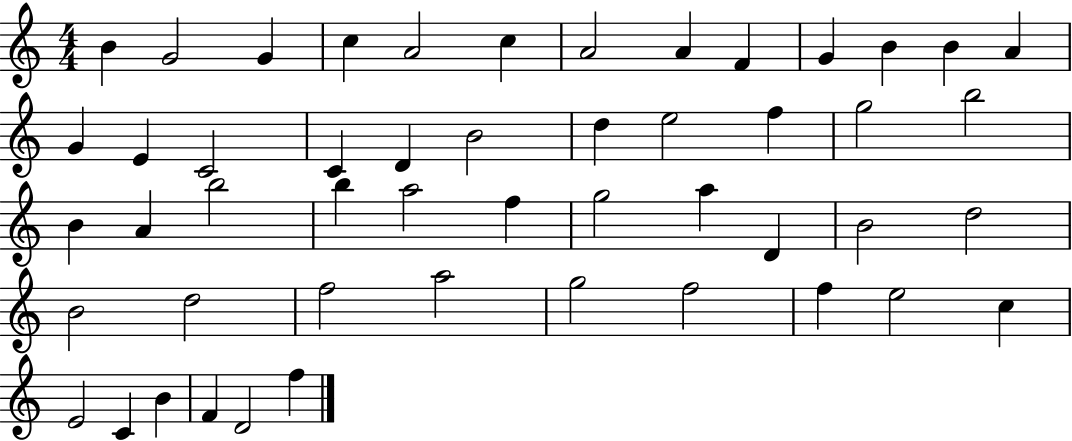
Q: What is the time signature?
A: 4/4